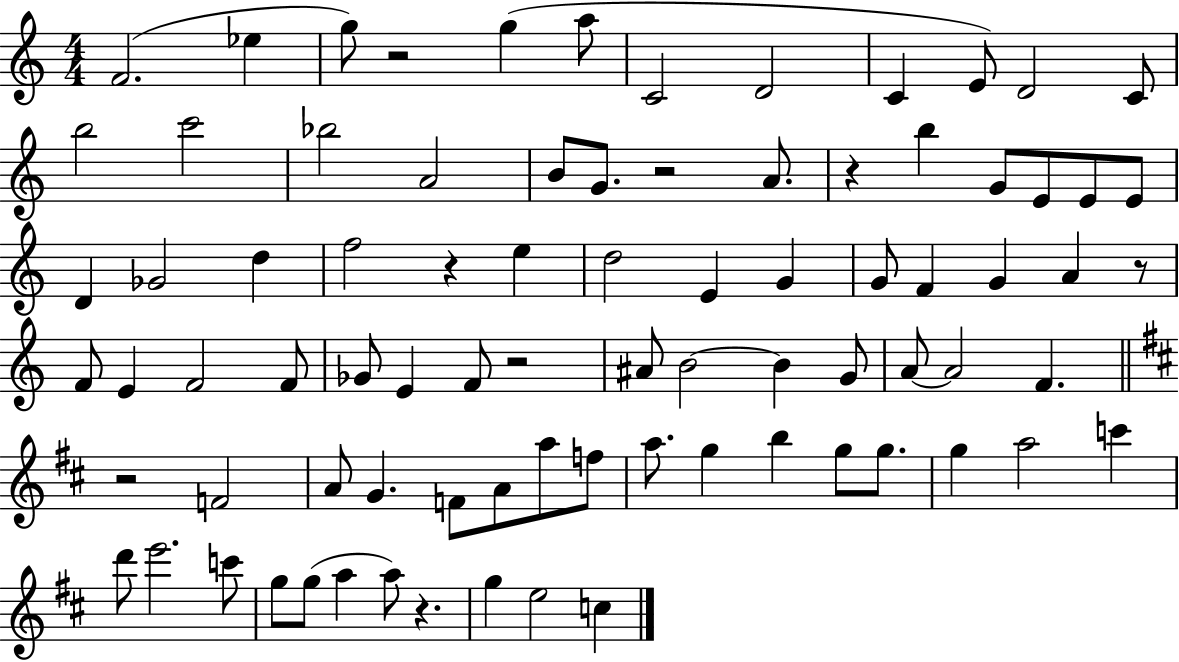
{
  \clef treble
  \numericTimeSignature
  \time 4/4
  \key c \major
  f'2.( ees''4 | g''8) r2 g''4( a''8 | c'2 d'2 | c'4 e'8) d'2 c'8 | \break b''2 c'''2 | bes''2 a'2 | b'8 g'8. r2 a'8. | r4 b''4 g'8 e'8 e'8 e'8 | \break d'4 ges'2 d''4 | f''2 r4 e''4 | d''2 e'4 g'4 | g'8 f'4 g'4 a'4 r8 | \break f'8 e'4 f'2 f'8 | ges'8 e'4 f'8 r2 | ais'8 b'2~ b'4 g'8 | a'8~ a'2 f'4. | \break \bar "||" \break \key d \major r2 f'2 | a'8 g'4. f'8 a'8 a''8 f''8 | a''8. g''4 b''4 g''8 g''8. | g''4 a''2 c'''4 | \break d'''8 e'''2. c'''8 | g''8 g''8( a''4 a''8) r4. | g''4 e''2 c''4 | \bar "|."
}